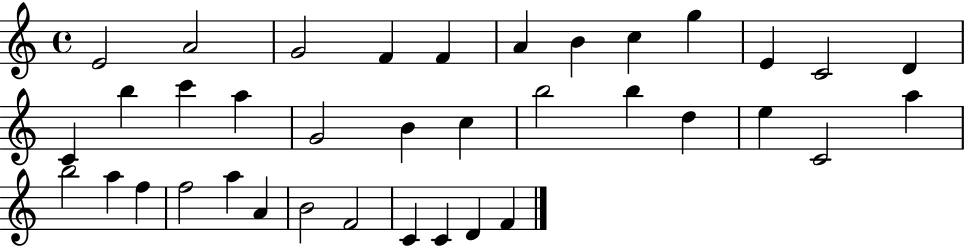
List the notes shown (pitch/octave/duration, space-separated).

E4/h A4/h G4/h F4/q F4/q A4/q B4/q C5/q G5/q E4/q C4/h D4/q C4/q B5/q C6/q A5/q G4/h B4/q C5/q B5/h B5/q D5/q E5/q C4/h A5/q B5/h A5/q F5/q F5/h A5/q A4/q B4/h F4/h C4/q C4/q D4/q F4/q